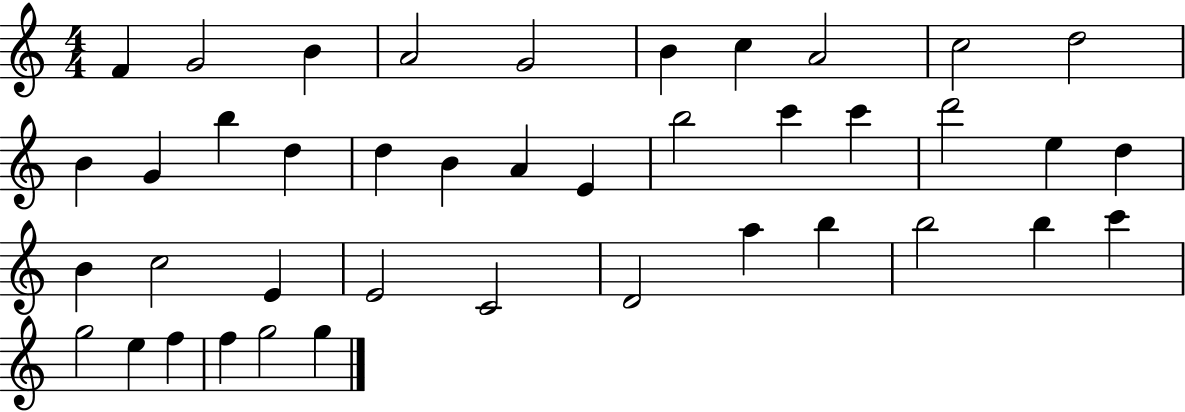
{
  \clef treble
  \numericTimeSignature
  \time 4/4
  \key c \major
  f'4 g'2 b'4 | a'2 g'2 | b'4 c''4 a'2 | c''2 d''2 | \break b'4 g'4 b''4 d''4 | d''4 b'4 a'4 e'4 | b''2 c'''4 c'''4 | d'''2 e''4 d''4 | \break b'4 c''2 e'4 | e'2 c'2 | d'2 a''4 b''4 | b''2 b''4 c'''4 | \break g''2 e''4 f''4 | f''4 g''2 g''4 | \bar "|."
}